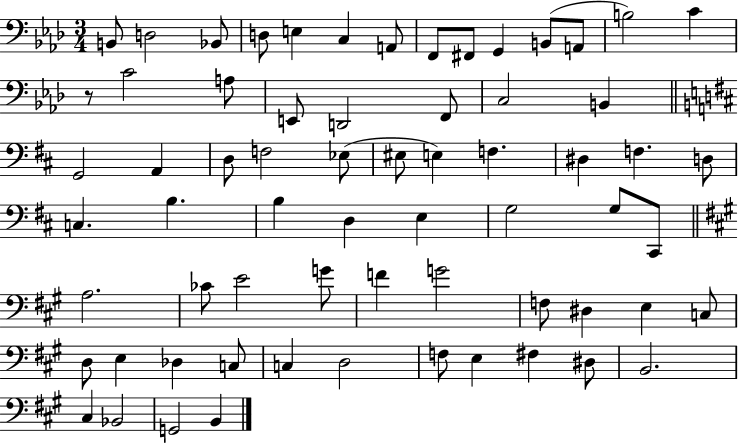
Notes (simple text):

B2/e D3/h Bb2/e D3/e E3/q C3/q A2/e F2/e F#2/e G2/q B2/e A2/e B3/h C4/q R/e C4/h A3/e E2/e D2/h F2/e C3/h B2/q G2/h A2/q D3/e F3/h Eb3/e E#3/e E3/q F3/q. D#3/q F3/q. D3/e C3/q. B3/q. B3/q D3/q E3/q G3/h G3/e C#2/e A3/h. Cb4/e E4/h G4/e F4/q G4/h F3/e D#3/q E3/q C3/e D3/e E3/q Db3/q C3/e C3/q D3/h F3/e E3/q F#3/q D#3/e B2/h. C#3/q Bb2/h G2/h B2/q